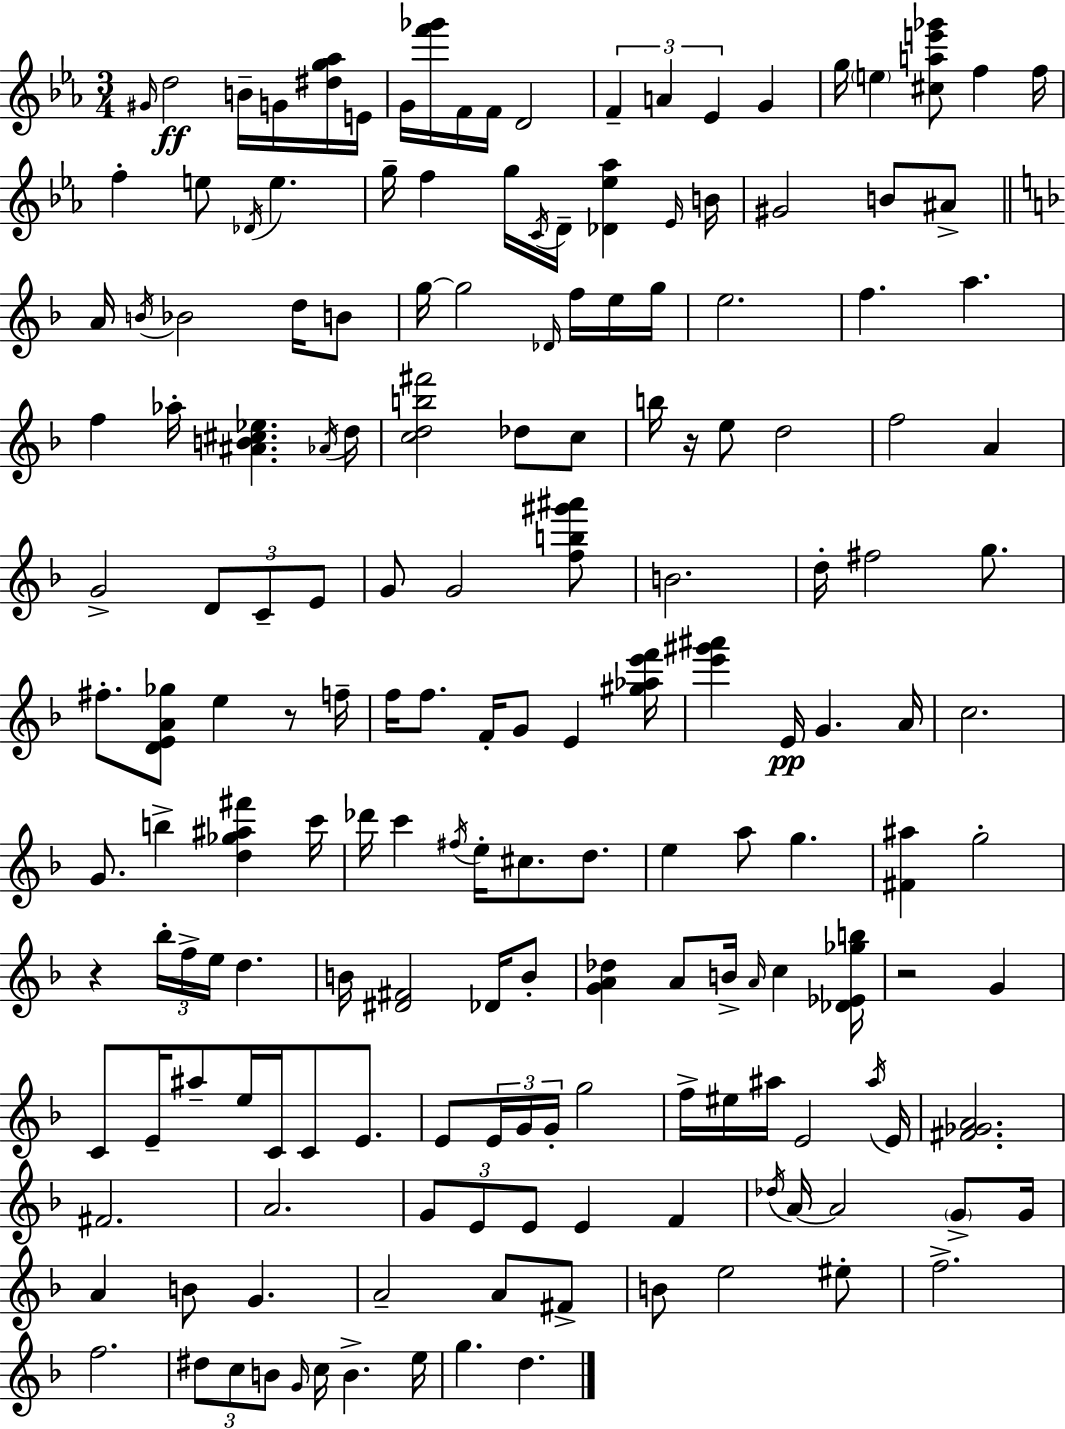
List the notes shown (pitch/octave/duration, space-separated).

{G#4/s} D5/h B4/s G4/s [D#5,G5,Ab5]/s E4/s G4/s [F6,Gb6]/s F4/s F4/s D4/h 3(F4/q A4/q Eb4/q) G4/q G5/s E5/q [C#5,A5,E6,Gb6]/e F5/q F5/s F5/q E5/e {Db4/s} E5/q. G5/s F5/q G5/s {C4/s} D4/s [Db4,Eb5,Ab5]/q {Eb4/s} B4/s G#4/h B4/e A#4/e A4/s {B4/s} Bb4/h D5/s B4/e G5/s G5/h {Db4/s} F5/s E5/s G5/s E5/h. F5/q. A5/q. F5/q Ab5/s [A#4,B4,C#5,Eb5]/q. {Ab4/s} D5/s [C5,D5,B5,F#6]/h Db5/e C5/e B5/s R/s E5/e D5/h F5/h A4/q G4/h 3(D4/e C4/e E4/e) G4/e G4/h [F5,B5,G#6,A#6]/e B4/h. D5/s F#5/h G5/e. F#5/e. [D4,E4,A4,Gb5]/e E5/q R/e F5/s F5/s F5/e. F4/s G4/e E4/q [G#5,Ab5,E6,F6]/s [E6,G#6,A#6]/q E4/s G4/q. A4/s C5/h. G4/e. B5/q [D5,Gb5,A#5,F#6]/q C6/s Db6/s C6/q {F#5/s} E5/s C#5/e. D5/e. E5/q A5/e G5/q. [F#4,A#5]/q G5/h R/q 3(Bb5/s F5/s E5/s) D5/q. B4/s [D#4,F#4]/h Db4/s B4/e [G4,A4,Db5]/q A4/e B4/s {A4/s} C5/q [Db4,Eb4,Gb5,B5]/s R/h G4/q C4/e E4/s A#5/e E5/s C4/s C4/e E4/e. E4/e 3(E4/s G4/s G4/s) G5/h F5/s E#5/s A#5/s E4/h {A#5/s} E4/s [F#4,Gb4,A4]/h. F#4/h. A4/h. 3(G4/e E4/e E4/e) E4/q F4/q {Db5/s} A4/s A4/h G4/e G4/s A4/q B4/e G4/q. A4/h A4/e F#4/e B4/e E5/h E#5/e F5/h. F5/h. 3(D#5/e C5/e B4/e) {G4/s} C5/s B4/q. E5/s G5/q. D5/q.